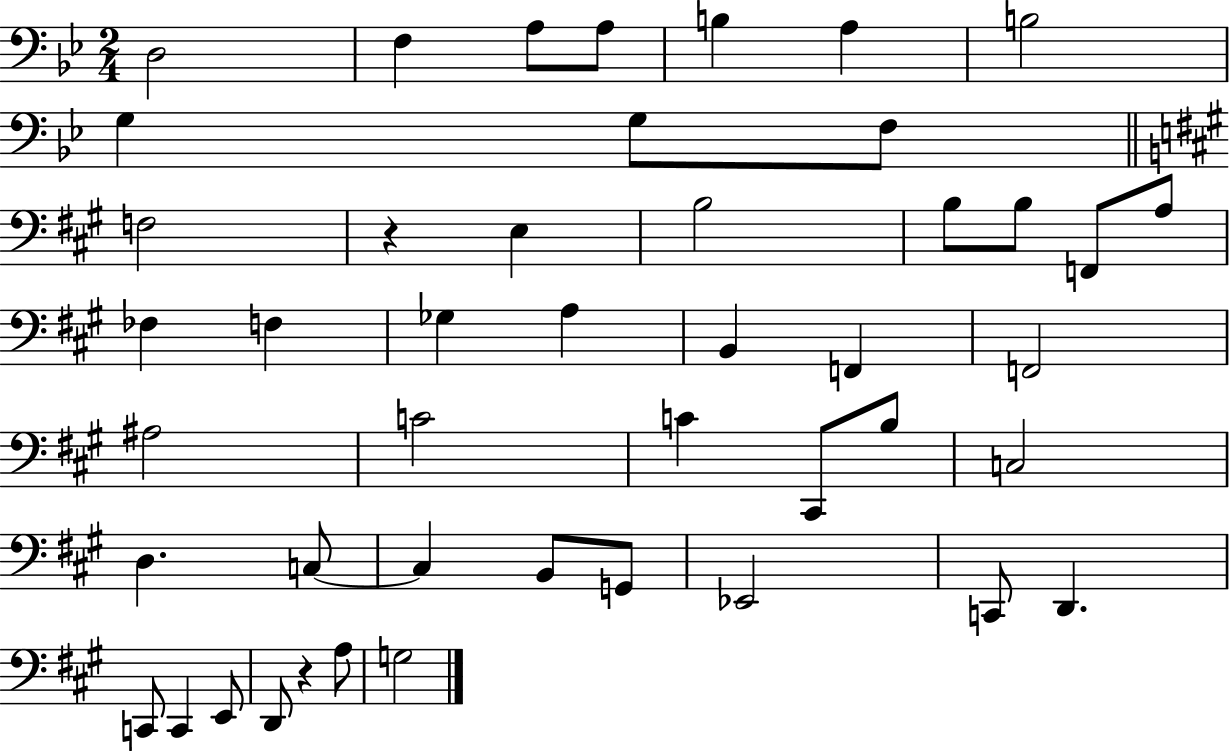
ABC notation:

X:1
T:
M:2/4
L:1/8
K:Bb clef=bass
D,4 | F,2 A, A, | =B,2 A,2 | =B,4 |
G,2 G, F, ||
K:A clef=bass
=F,4 | z2 E,2 | B,4 | B, B, =F,, A, |
_F,2 =F,2 | _G,2 A,2 | B,,2 =F,,2 | =F,,4 |
^A,4 | =C4 | =C2 ^C,, B, | =C,4 |
D,3 =C,- | =C,2 B,, =G,, | _E,,4 | =C,, D,,3 |
=C,, =C,,2 E,, | D,, z2 A, | =G,4 |]